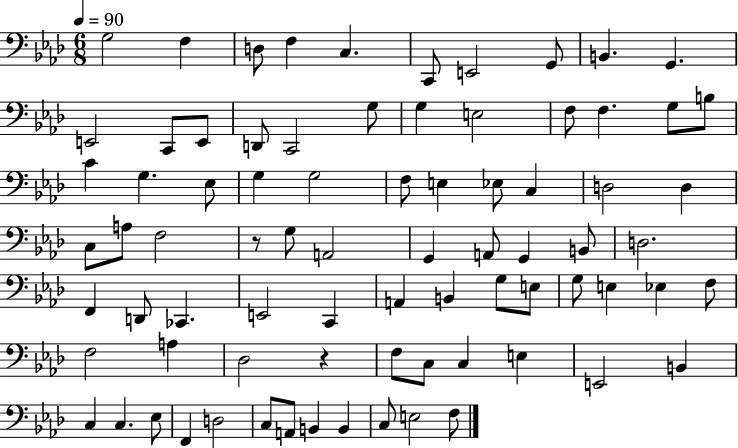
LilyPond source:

{
  \clef bass
  \numericTimeSignature
  \time 6/8
  \key aes \major
  \tempo 4 = 90
  g2 f4 | d8 f4 c4. | c,8 e,2 g,8 | b,4. g,4. | \break e,2 c,8 e,8 | d,8 c,2 g8 | g4 e2 | f8 f4. g8 b8 | \break c'4 g4. ees8 | g4 g2 | f8 e4 ees8 c4 | d2 d4 | \break c8 a8 f2 | r8 g8 a,2 | g,4 a,8 g,4 b,8 | d2. | \break f,4 d,8 ces,4. | e,2 c,4 | a,4 b,4 g8 e8 | g8 e4 ees4 f8 | \break f2 a4 | des2 r4 | f8 c8 c4 e4 | e,2 b,4 | \break c4 c4. ees8 | f,4 d2 | c8 a,8 b,4 b,4 | c8 e2 f8 | \break \bar "|."
}